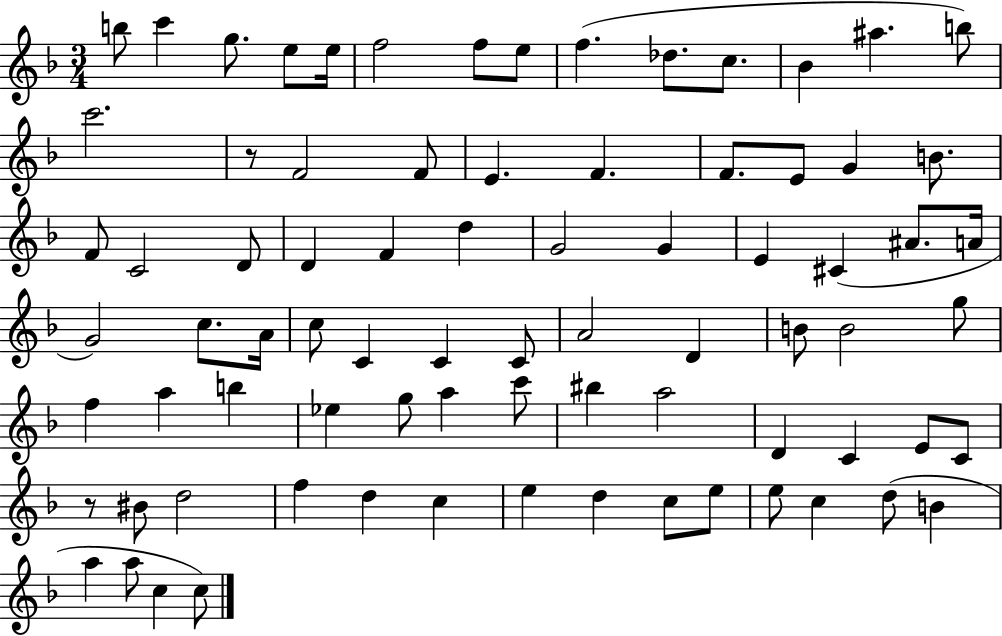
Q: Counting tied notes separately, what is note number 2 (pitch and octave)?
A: C6